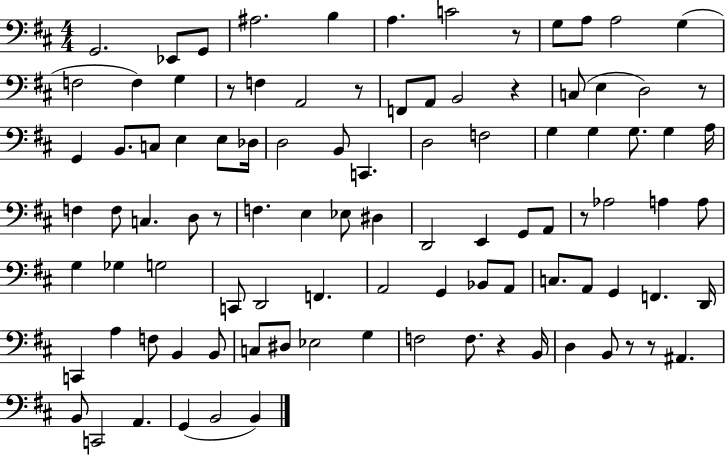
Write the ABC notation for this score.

X:1
T:
M:4/4
L:1/8
K:D clef=bass
G,,6 _E,, G,, | ^A,6 B,2 | A,3 =C4 z | G, A, A,4 (G,2 |
=F,4 =F,2) G,2 | z =F,2 A,,4 z | =F,, A,, B,,4 z2 | (=C, E,2 D,4) z |
G,,2 B,,3/2 =C, E,2 E, _D,/2 | D,4 B,, =C,,3 | D,4 =F,4 | G,2 G,2 G,3/2 G,2 A,/2 |
=F,2 =F, =C,3 D, z | =F,3 E,2 _E, ^D,2 | D,,4 E,,2 G,, A,, | z _A,4 =A,2 =A, |
G,2 _G,2 =G,4 | =C,, D,,4 =F,,3 | A,,4 G,,2 _B,, A,, | =C,3/2 A,, G,,2 =F,,3 D,,/2 |
=C,,2 A,2 =F, B,,2 B,, | =C, ^D, _E,4 G,2 | =F,4 =F,3/2 z2 B,,/2 | D,2 B,, z z ^A,,3 |
B,, =C,,4 A,,3 | (G,,2 B,,4 B,,2) |]